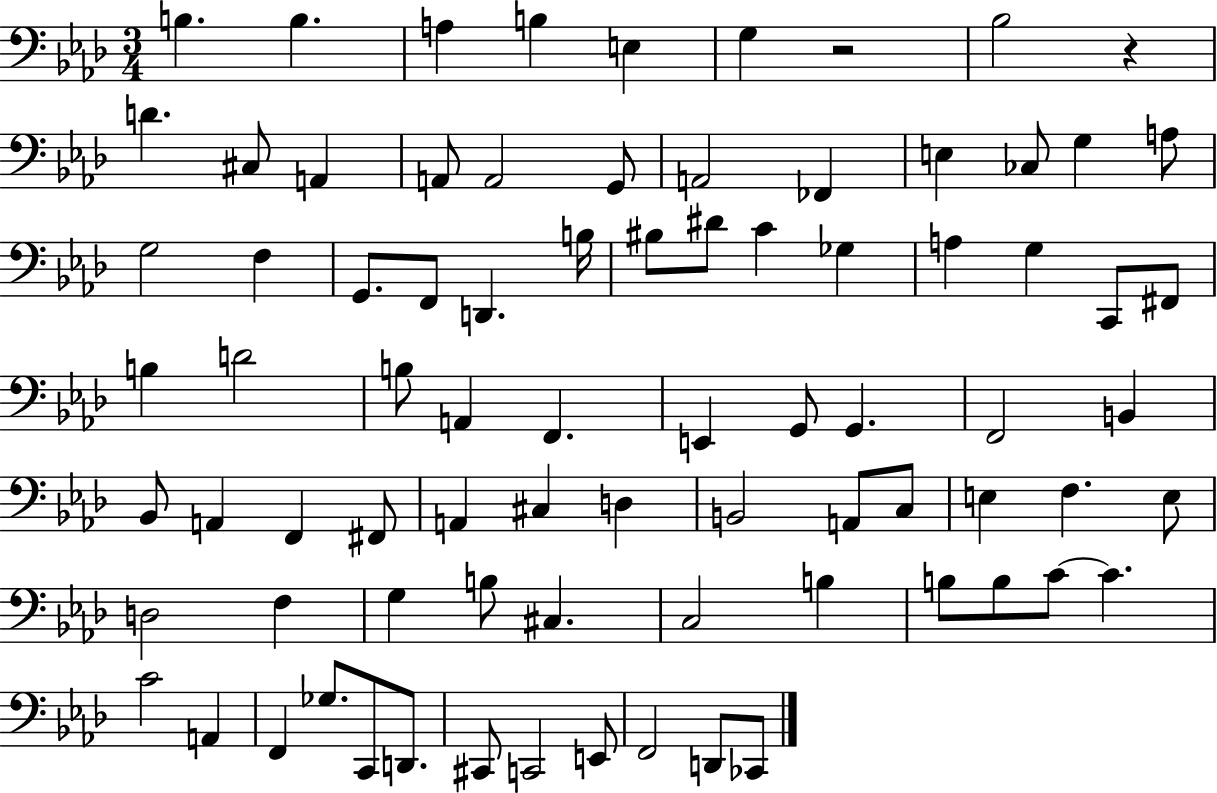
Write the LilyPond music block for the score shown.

{
  \clef bass
  \numericTimeSignature
  \time 3/4
  \key aes \major
  b4. b4. | a4 b4 e4 | g4 r2 | bes2 r4 | \break d'4. cis8 a,4 | a,8 a,2 g,8 | a,2 fes,4 | e4 ces8 g4 a8 | \break g2 f4 | g,8. f,8 d,4. b16 | bis8 dis'8 c'4 ges4 | a4 g4 c,8 fis,8 | \break b4 d'2 | b8 a,4 f,4. | e,4 g,8 g,4. | f,2 b,4 | \break bes,8 a,4 f,4 fis,8 | a,4 cis4 d4 | b,2 a,8 c8 | e4 f4. e8 | \break d2 f4 | g4 b8 cis4. | c2 b4 | b8 b8 c'8~ c'4. | \break c'2 a,4 | f,4 ges8. c,8 d,8. | cis,8 c,2 e,8 | f,2 d,8 ces,8 | \break \bar "|."
}